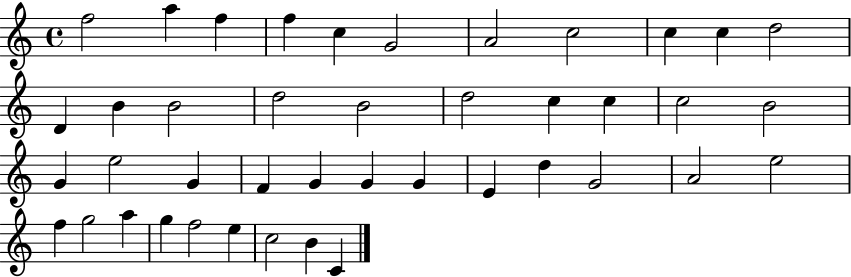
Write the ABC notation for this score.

X:1
T:
M:C
L:1/8
K:C
f4 a2 f2 | f2 c2 G4 | A4 c4 | c2 c2 d4 |
D2 B2 B4 | d4 B4 | d4 c2 c2 | c4 B4 |
G2 e4 G2 | F2 G2 G2 G2 | E2 d2 G4 | A4 e4 |
f2 g4 a2 | g2 f4 e2 | c4 B2 C2 |]